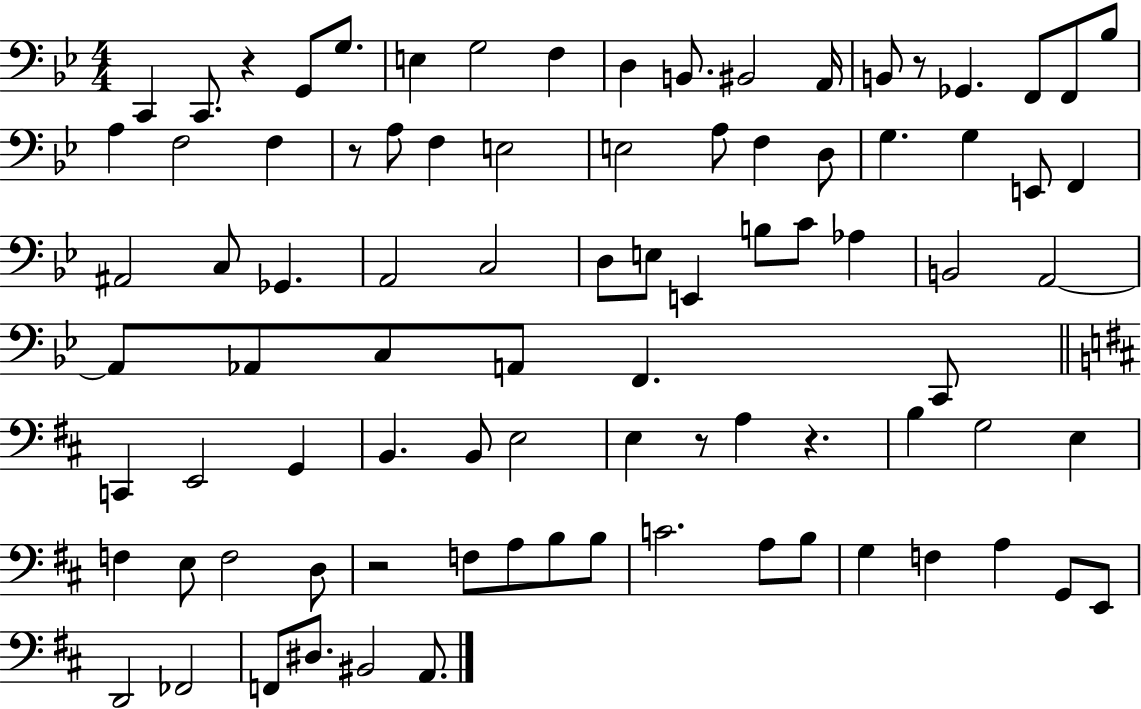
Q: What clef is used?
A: bass